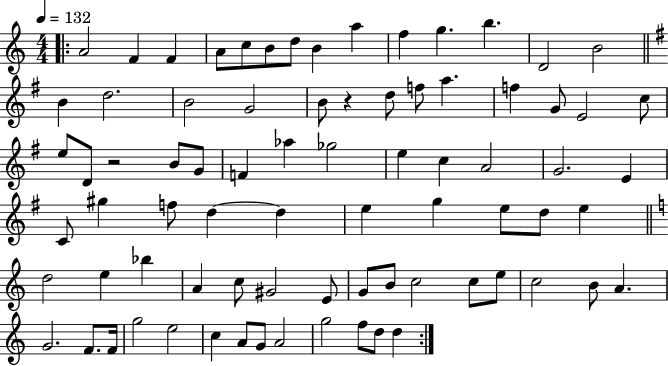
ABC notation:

X:1
T:
M:4/4
L:1/8
Q:1/4=132
K:C
|: A4 F2 F2 | A c B d B2 a2 | f2 g3 b3 | D4 B4 ||
K:G
B2 d6 | B4 G4 | B z2 d =f a3 | =f2 G E4 c |
e D z4 B G | =F2 _a2 _g4 | e2 c2 A4 | G6 E2 |
C ^g2 =f d2- d2 | e2 g2 e d e2 ||
K:C
d4 e2 _b2 | A2 c ^G4 E | G B c4 c e | c4 B A3 |
G6 F3/2 F/2 | g4 e4 | c2 A G A4 | g4 f d d2 :|